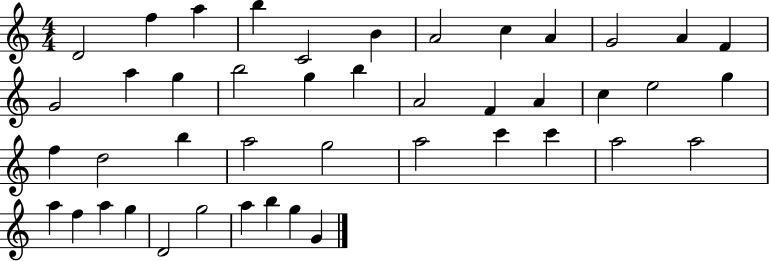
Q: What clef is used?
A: treble